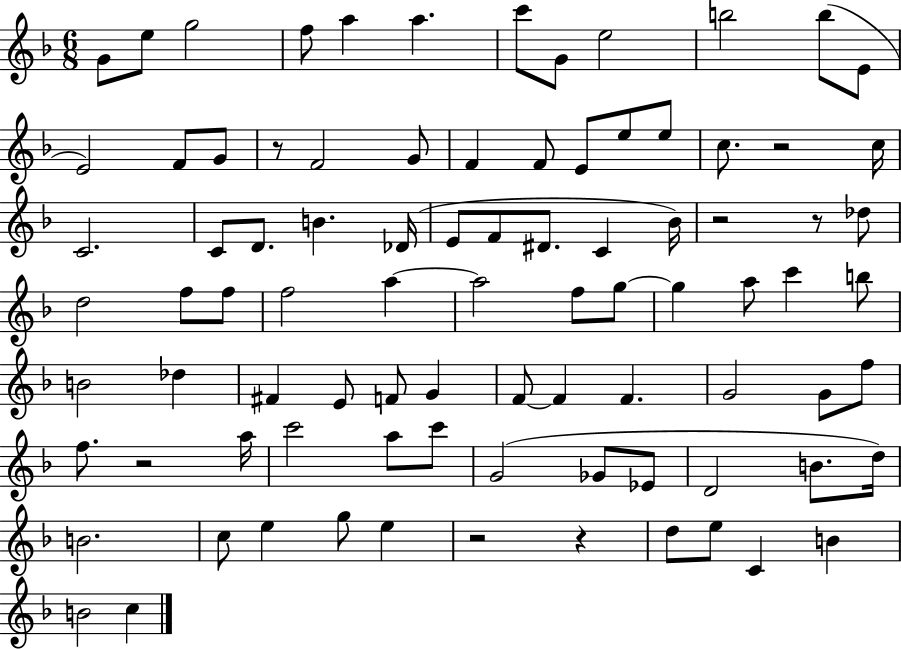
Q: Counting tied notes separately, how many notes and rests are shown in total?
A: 88